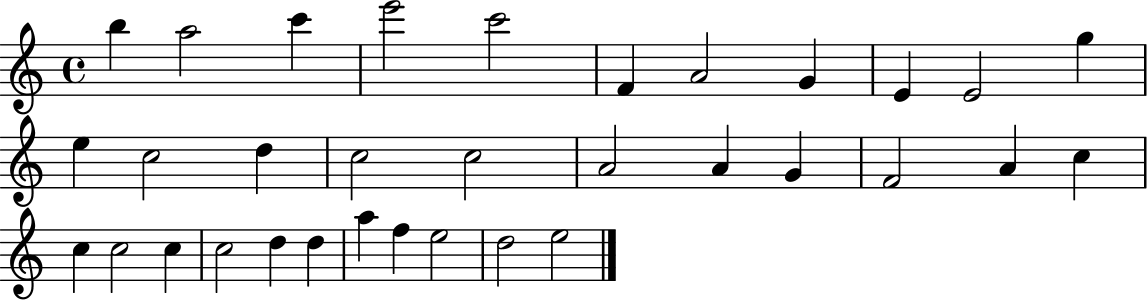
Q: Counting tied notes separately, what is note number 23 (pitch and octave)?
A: C5